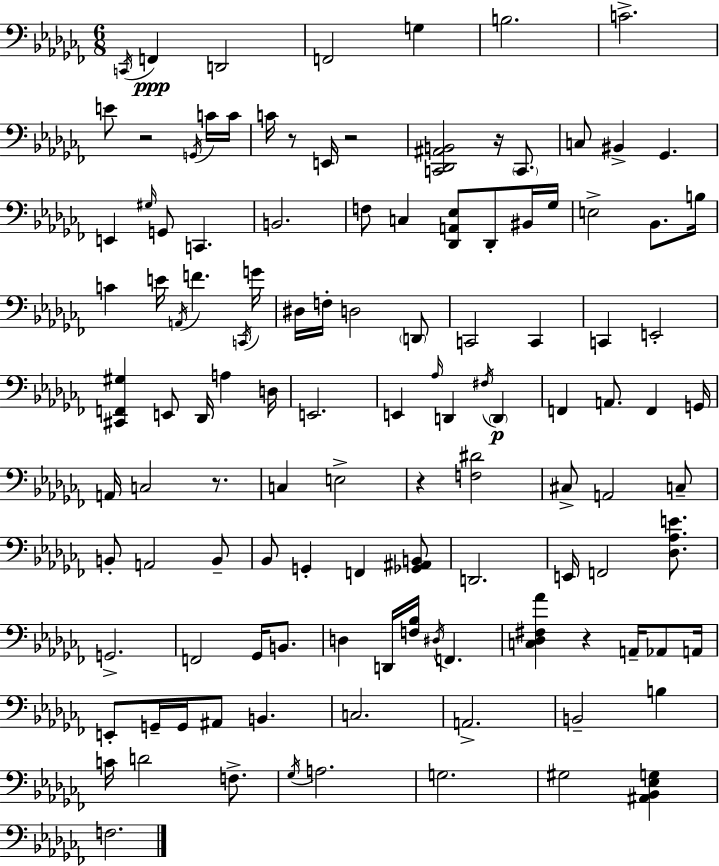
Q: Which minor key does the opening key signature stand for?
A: Ab minor